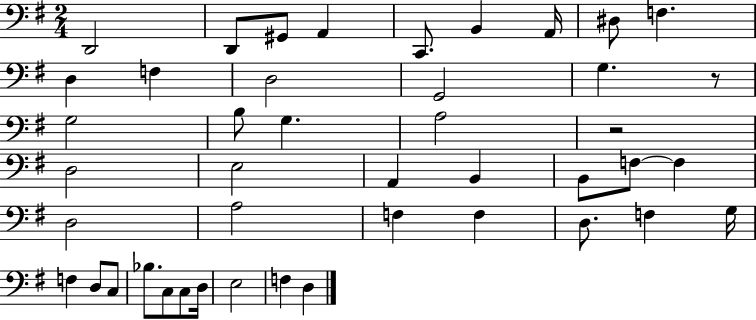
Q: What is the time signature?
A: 2/4